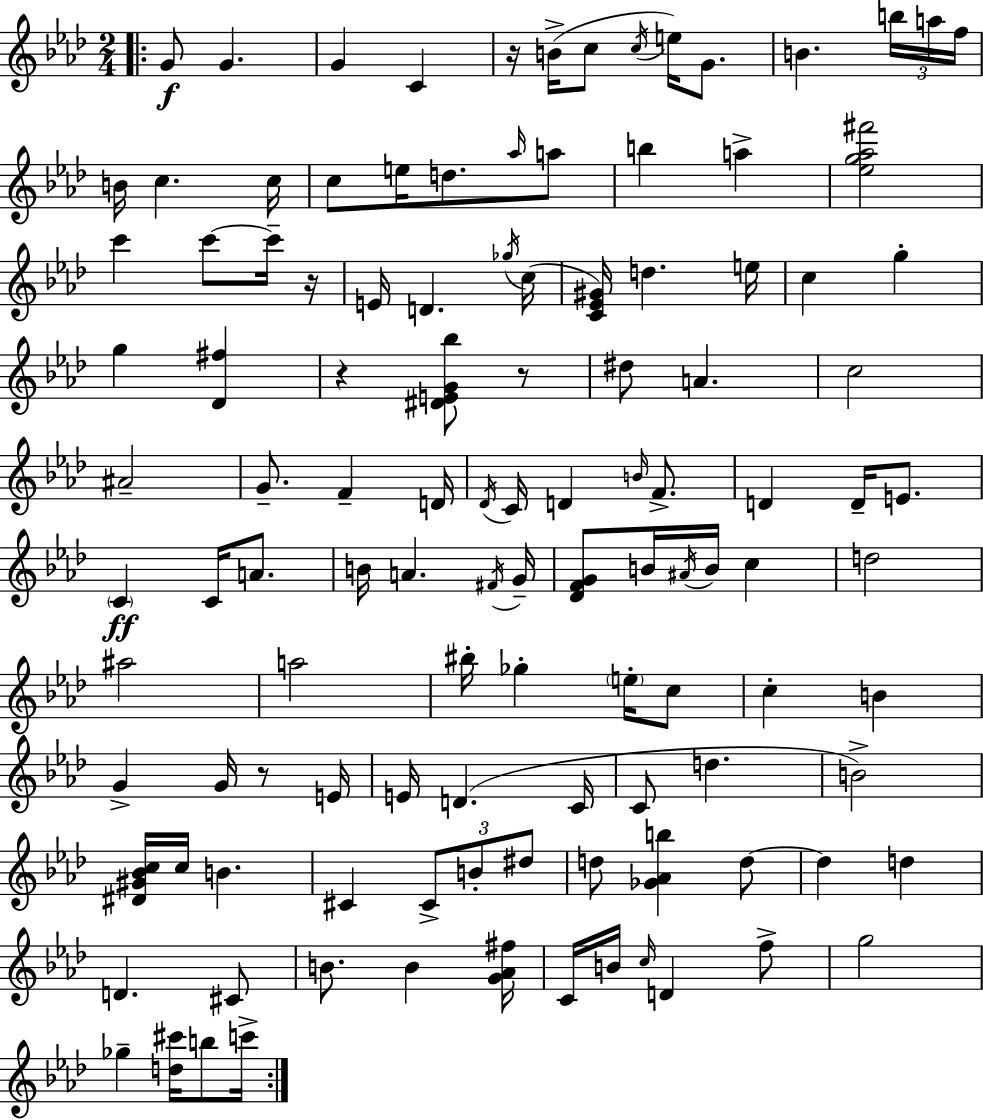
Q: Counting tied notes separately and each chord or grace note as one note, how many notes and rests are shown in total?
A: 116